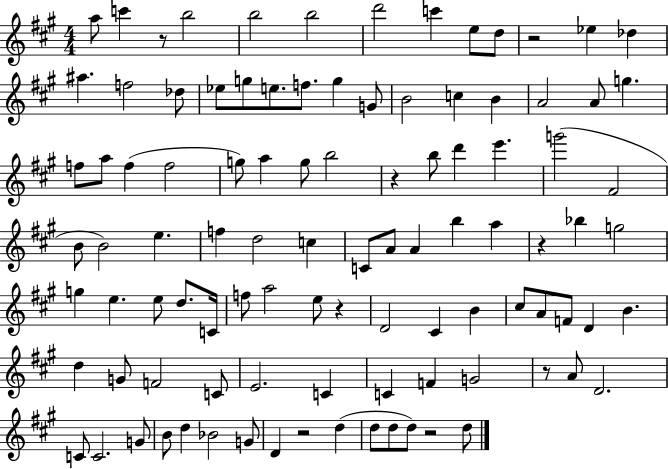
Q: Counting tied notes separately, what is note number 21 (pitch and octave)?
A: B4